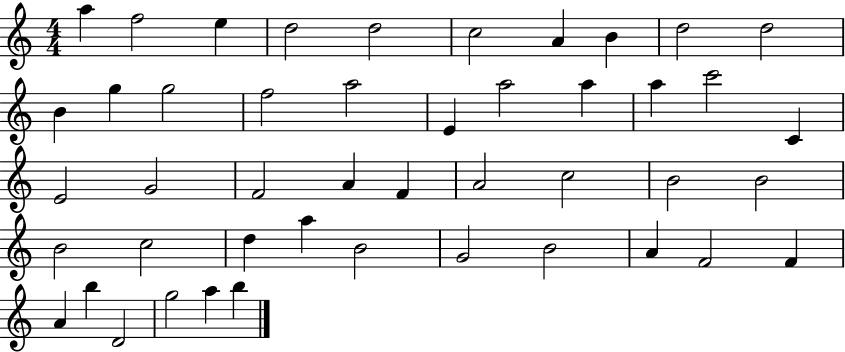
X:1
T:
M:4/4
L:1/8
K:C
a2 f4 e2 | d4 d4 | c4 A2 B2 | d4 d4 |
B2 g2 g4 | f4 a4 | E2 a4 a2 | a2 c'4 C2 |
E4 G4 | F4 A2 F2 | A4 c4 | B4 B4 |
B4 c4 | d2 a2 B4 | G4 B4 | A2 F4 F2 |
A2 b2 D4 | g4 a2 b2 |]